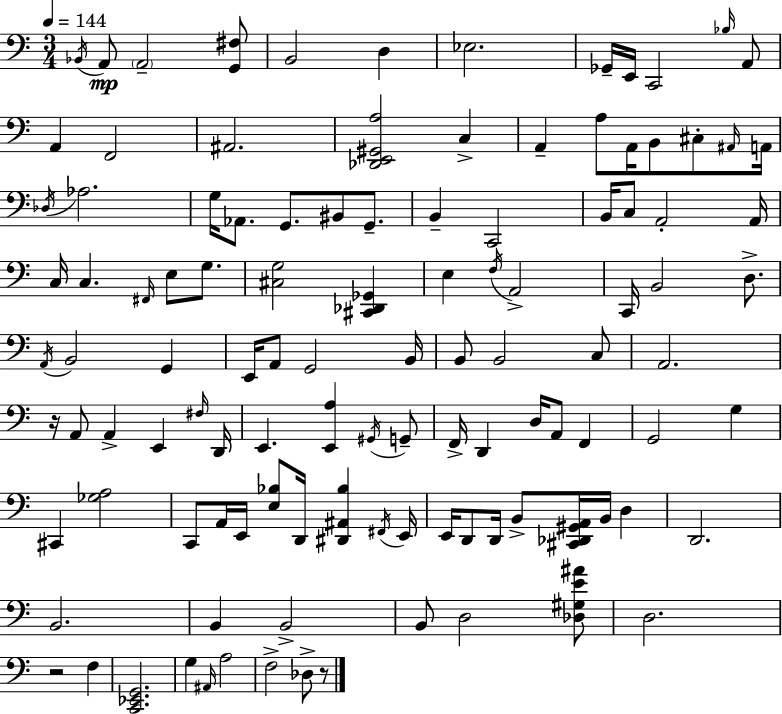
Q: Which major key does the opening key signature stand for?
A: C major